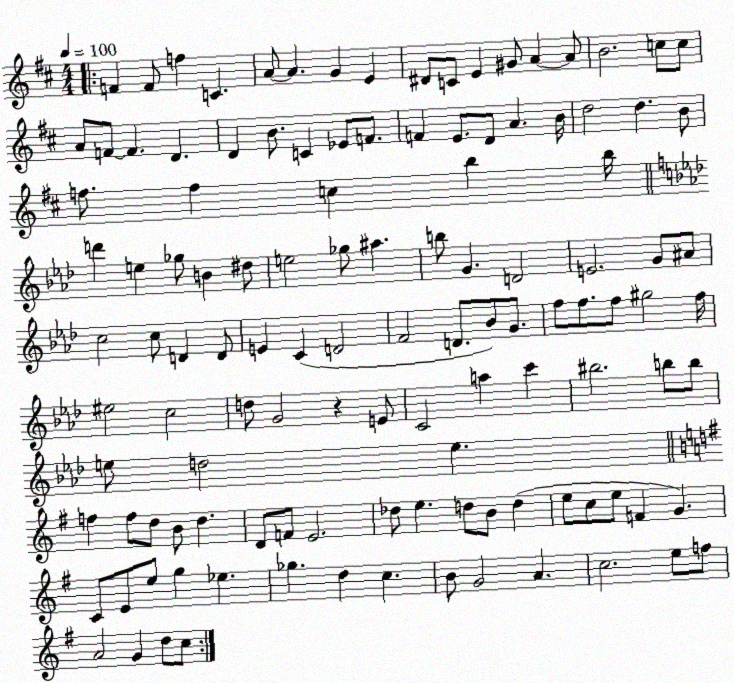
X:1
T:
M:4/4
L:1/8
Q:1/4=100
K:D
|: =F2 =F =f2 =C3 | A- A3 G2 E2 | ^D =C E2 ^G A2- A | B6 =c =c |
A =F- =F3 D3 | D2 B3/2 =C2 _E =F3/2 | =F2 E3/2 D A3 B/2 | d4 d3 B |
=f3/2 =f2 =c2 b2 b/2 ||
K:Ab
=d'2 =e2 _g =B2 ^d | =e4 _g ^a3 | =b G3 =D4 | =E6 G ^A |
c4 c =D2 =D | =E2 (C2 =D4 | F4 =D3/2 B) G3/2 | f f3/2 f ^g4 f/2 |
^e4 c4 | =d G4 z2 =E | C4 =a2 c'2 | ^b6 =b =b |
=e =d4 =e3 ||
K:Em
=f2 =f d B d3 | D =F E6 | _d e3 =d B (=d2 | e c e =F2 G3) |
C E e g2 _e3 | _g3 d2 c3 | B G4 A3 | c6 e =f |
A4 G2 d c :|